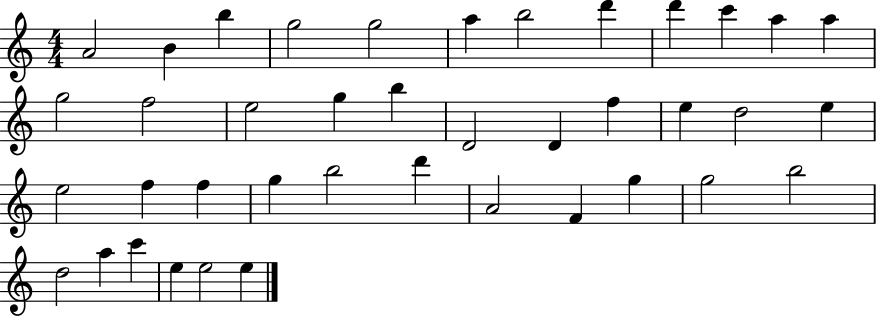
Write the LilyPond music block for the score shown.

{
  \clef treble
  \numericTimeSignature
  \time 4/4
  \key c \major
  a'2 b'4 b''4 | g''2 g''2 | a''4 b''2 d'''4 | d'''4 c'''4 a''4 a''4 | \break g''2 f''2 | e''2 g''4 b''4 | d'2 d'4 f''4 | e''4 d''2 e''4 | \break e''2 f''4 f''4 | g''4 b''2 d'''4 | a'2 f'4 g''4 | g''2 b''2 | \break d''2 a''4 c'''4 | e''4 e''2 e''4 | \bar "|."
}